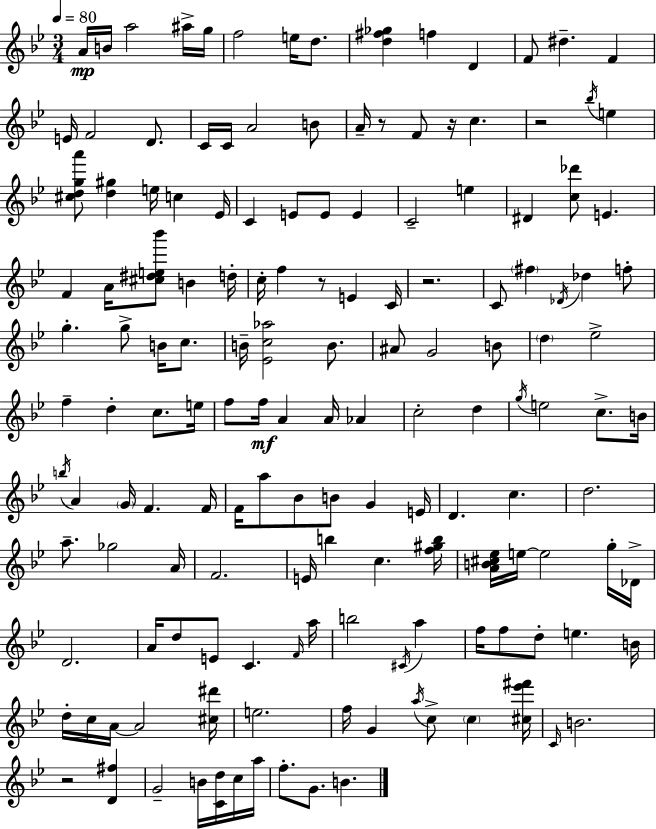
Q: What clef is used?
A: treble